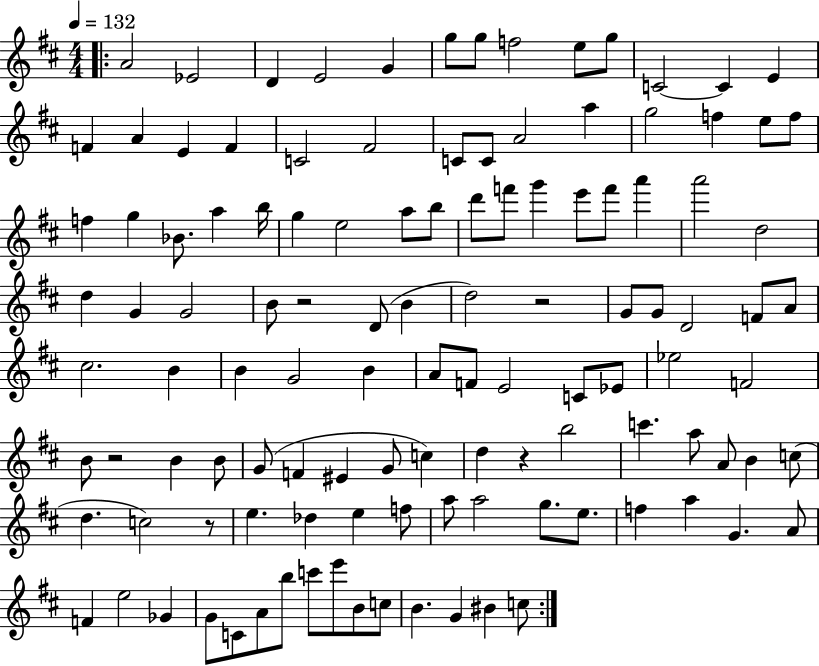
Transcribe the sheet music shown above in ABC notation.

X:1
T:
M:4/4
L:1/8
Q:1/4=132
K:D
|: A4 _E4 | D2 E4 G2 | g g =f4 e g | =C4- =C2 E2 |
=F2 A2 E2 =F2 | =C4 F4 | =C =C A4 a2 | g4 =f2 e =f |
=f2 g2 _B3/2 a2 =b/2 | g2 e4 a b | d' =f' g'2 e' =f' a'2 | a'4 d4 |
d2 G2 G4 | B z4 (D B2 | d4) z4 | G G D4 =F A |
c6 B2 | B2 G4 B2 | A =F E4 =C _E | _e4 =F4 |
B z4 B2 B | (G =F2 ^E2 G =c2) | d2 z2 b4 | =c'3 a A B2 (=c |
d3 =c4) z | e3 _d2 e2 =f | a a4 g3/2 e3/2 | =f2 a2 G3 A |
=F2 e4 _G2 | G =C A b =c' e' B =c | B3 G2 ^B2 =c :|